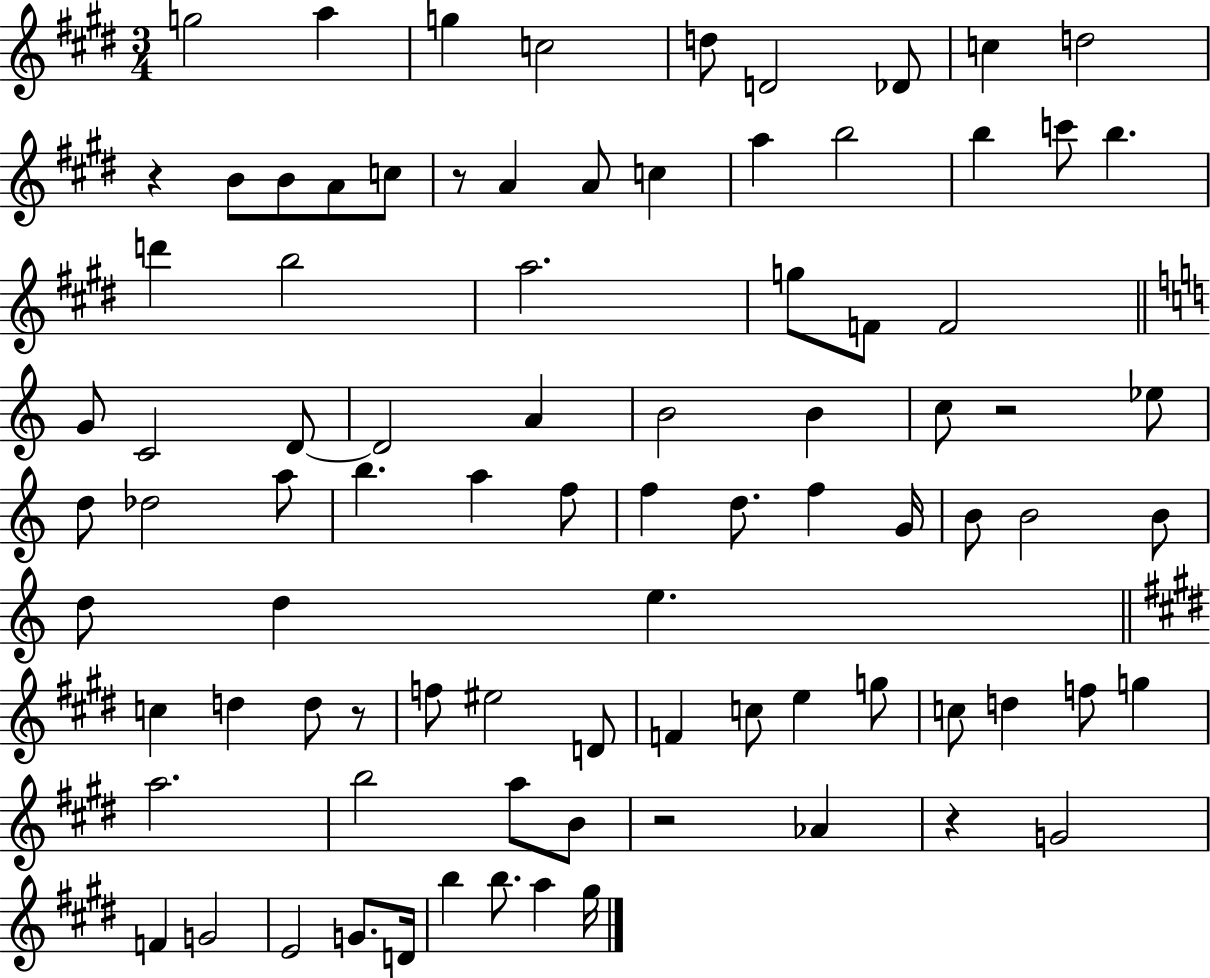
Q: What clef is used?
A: treble